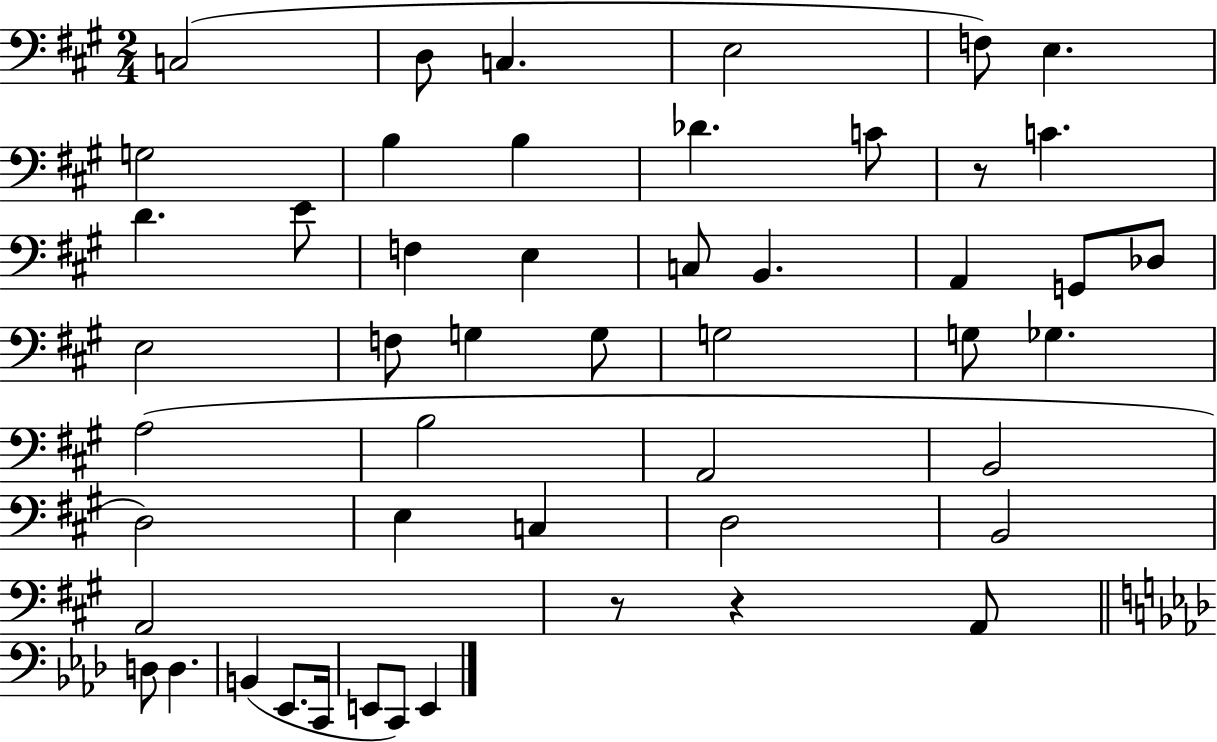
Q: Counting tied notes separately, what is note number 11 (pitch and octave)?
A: C4